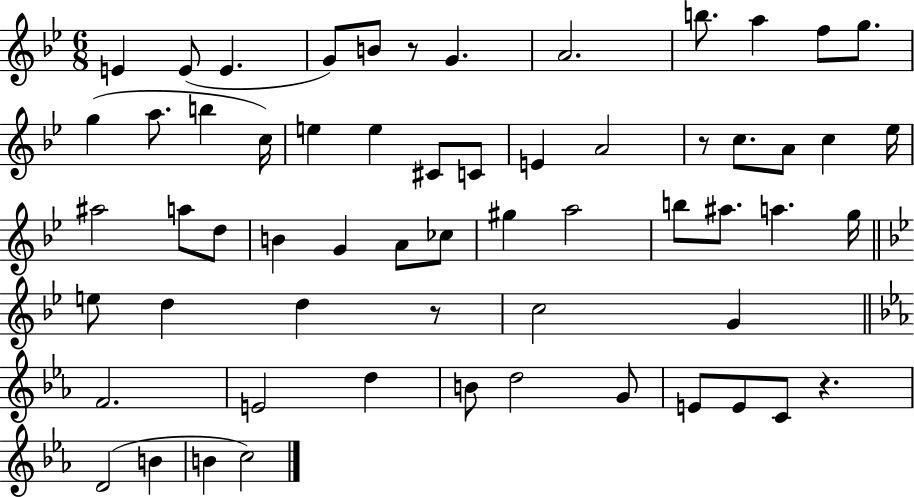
E4/q E4/e E4/q. G4/e B4/e R/e G4/q. A4/h. B5/e. A5/q F5/e G5/e. G5/q A5/e. B5/q C5/s E5/q E5/q C#4/e C4/e E4/q A4/h R/e C5/e. A4/e C5/q Eb5/s A#5/h A5/e D5/e B4/q G4/q A4/e Cb5/e G#5/q A5/h B5/e A#5/e. A5/q. G5/s E5/e D5/q D5/q R/e C5/h G4/q F4/h. E4/h D5/q B4/e D5/h G4/e E4/e E4/e C4/e R/q. D4/h B4/q B4/q C5/h